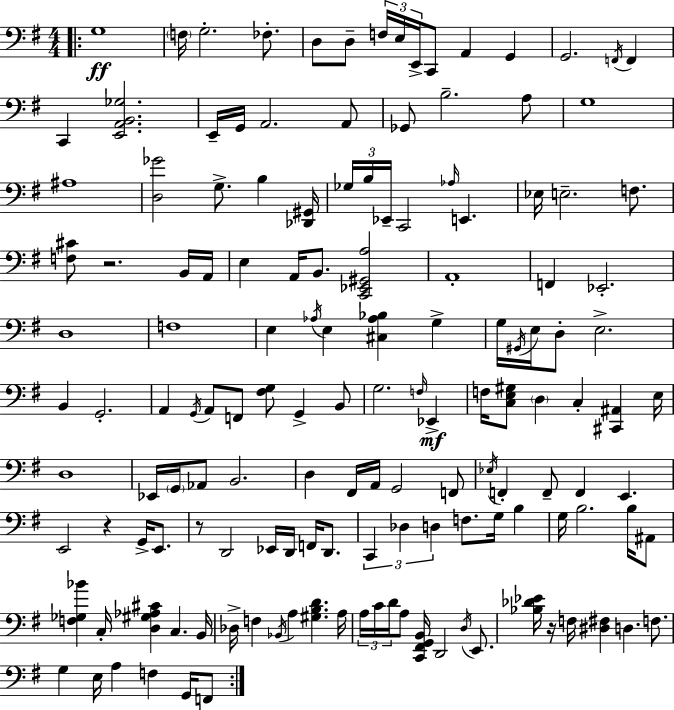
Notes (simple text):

G3/w F3/s G3/h. Fb3/e. D3/e D3/e 3(F3/s E3/s E2/s) C2/e A2/q G2/q G2/h. {F2/s} F2/q C2/q [E2,A2,B2,Gb3]/h. E2/s G2/s A2/h. A2/e Gb2/e B3/h. A3/e G3/w A#3/w [D3,Gb4]/h G3/e. B3/q [Db2,G#2]/s 3(Gb3/s B3/s Eb2/s) C2/h {Ab3/s} E2/q. Eb3/s E3/h. F3/e. [F3,C#4]/e R/h. B2/s A2/s E3/q A2/s B2/e. [C2,Eb2,G#2,A3]/h A2/w F2/q Eb2/h. D3/w F3/w E3/q {Ab3/s} E3/q [C#3,Ab3,Bb3]/q G3/q G3/s {G#2/s} E3/s D3/e E3/h. B2/q G2/h. A2/q {G2/s} A2/e F2/e [F#3,G3]/e G2/q B2/e G3/h. {F3/s} Eb2/q F3/s [C3,E3,G#3]/e D3/q C3/q [C#2,A#2]/q E3/s D3/w Eb2/s G2/s Ab2/e B2/h. D3/q F#2/s A2/s G2/h F2/e {Eb3/s} F2/q F2/e F2/q E2/q. E2/h R/q G2/s E2/e. R/e D2/h Eb2/s D2/s F2/s D2/e. 3(C2/q Db3/q D3/q) F3/e. G3/s B3/q G3/s B3/h. B3/s A#2/e [F3,Gb3,Bb4]/q C3/s [D3,G#3,Ab3,C#4]/q C3/q. B2/s Db3/s F3/q {Bb2/s} A3/q [G#3,B3,D4]/q. A3/s 3(A3/s C4/s D4/s) A3/e [C2,F#2,G2,B2]/s D2/h {D3/s} E2/e. [Bb3,Db4,Eb4]/s R/s F3/s [D#3,F#3]/q D3/q. F3/e. G3/q E3/s A3/q F3/q G2/s F2/e